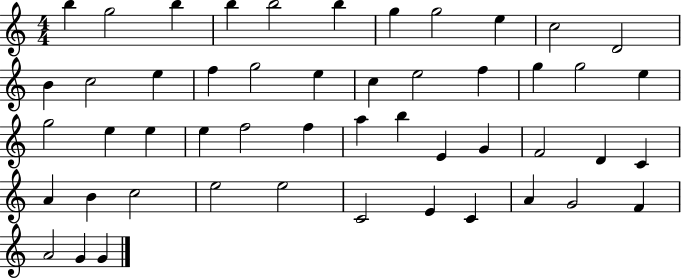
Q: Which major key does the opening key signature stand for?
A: C major